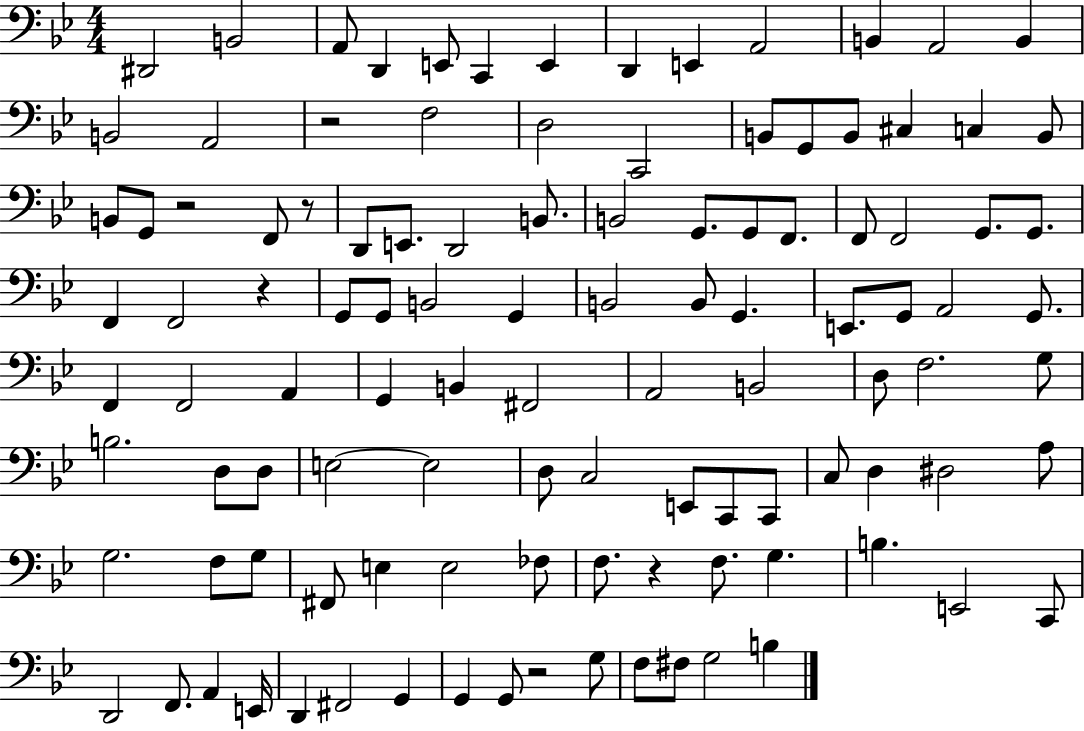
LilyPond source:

{
  \clef bass
  \numericTimeSignature
  \time 4/4
  \key bes \major
  dis,2 b,2 | a,8 d,4 e,8 c,4 e,4 | d,4 e,4 a,2 | b,4 a,2 b,4 | \break b,2 a,2 | r2 f2 | d2 c,2 | b,8 g,8 b,8 cis4 c4 b,8 | \break b,8 g,8 r2 f,8 r8 | d,8 e,8. d,2 b,8. | b,2 g,8. g,8 f,8. | f,8 f,2 g,8. g,8. | \break f,4 f,2 r4 | g,8 g,8 b,2 g,4 | b,2 b,8 g,4. | e,8. g,8 a,2 g,8. | \break f,4 f,2 a,4 | g,4 b,4 fis,2 | a,2 b,2 | d8 f2. g8 | \break b2. d8 d8 | e2~ e2 | d8 c2 e,8 c,8 c,8 | c8 d4 dis2 a8 | \break g2. f8 g8 | fis,8 e4 e2 fes8 | f8. r4 f8. g4. | b4. e,2 c,8 | \break d,2 f,8. a,4 e,16 | d,4 fis,2 g,4 | g,4 g,8 r2 g8 | f8 fis8 g2 b4 | \break \bar "|."
}